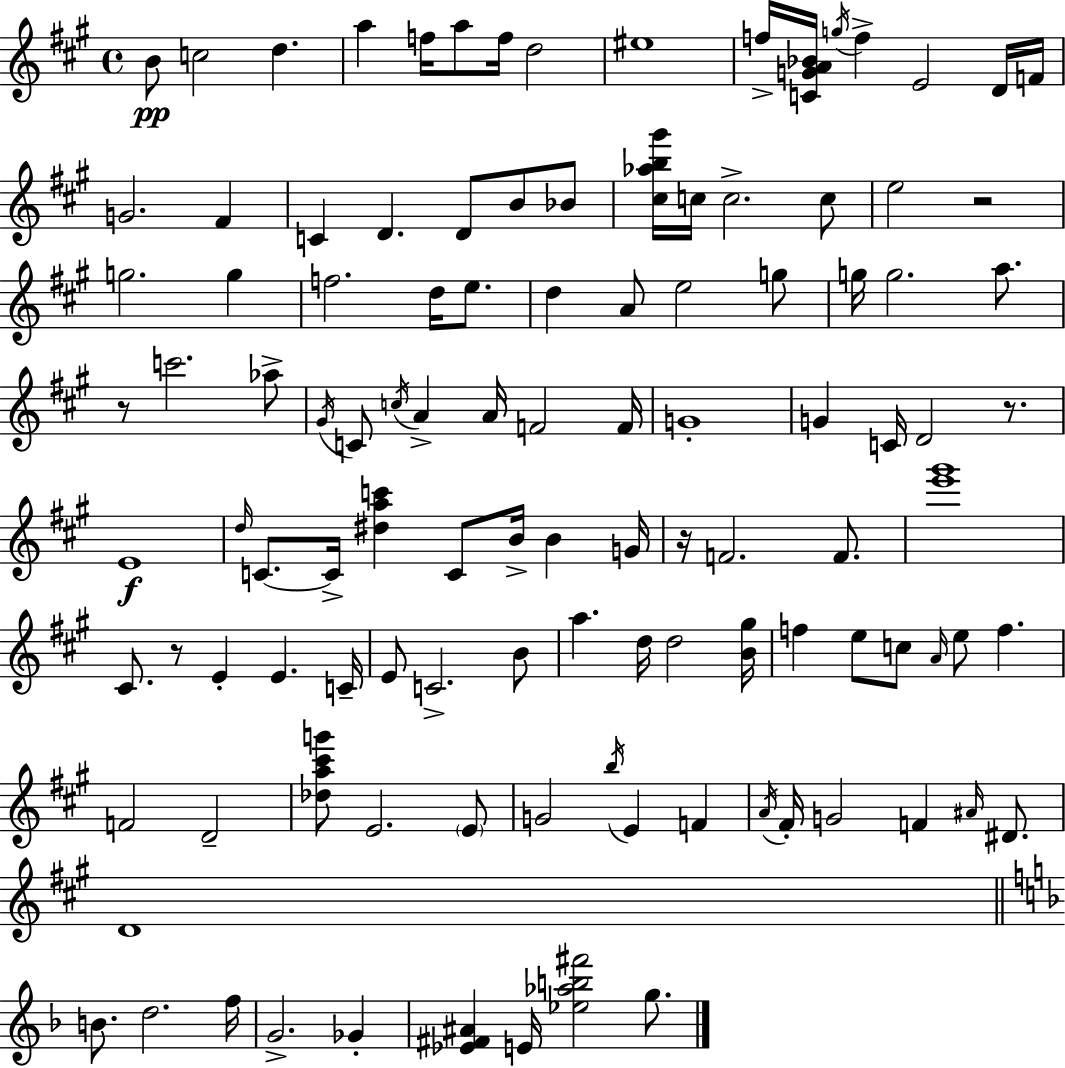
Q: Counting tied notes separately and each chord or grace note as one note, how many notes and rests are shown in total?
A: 112